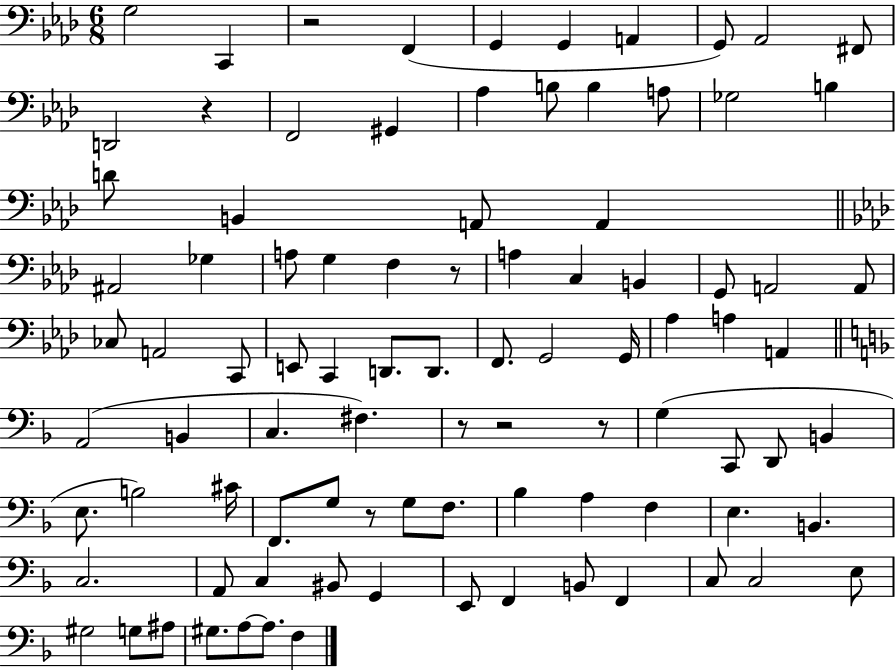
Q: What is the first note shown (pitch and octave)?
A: G3